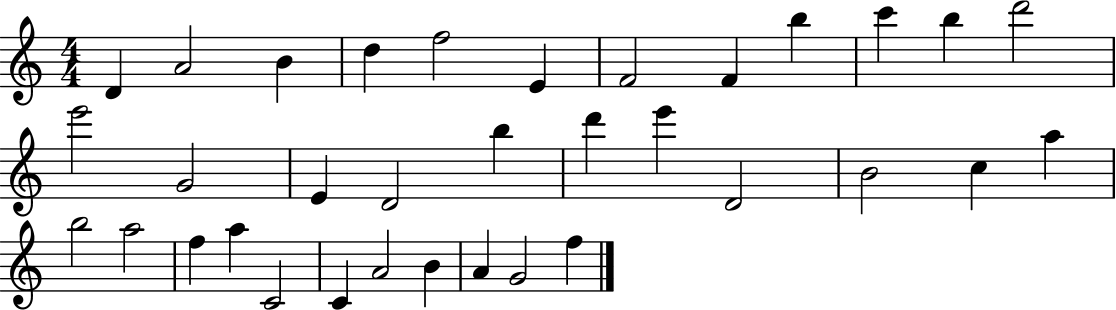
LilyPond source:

{
  \clef treble
  \numericTimeSignature
  \time 4/4
  \key c \major
  d'4 a'2 b'4 | d''4 f''2 e'4 | f'2 f'4 b''4 | c'''4 b''4 d'''2 | \break e'''2 g'2 | e'4 d'2 b''4 | d'''4 e'''4 d'2 | b'2 c''4 a''4 | \break b''2 a''2 | f''4 a''4 c'2 | c'4 a'2 b'4 | a'4 g'2 f''4 | \break \bar "|."
}